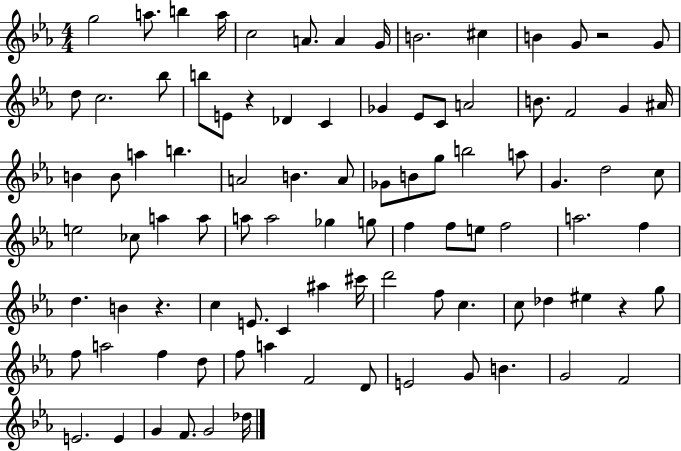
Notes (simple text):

G5/h A5/e. B5/q A5/s C5/h A4/e. A4/q G4/s B4/h. C#5/q B4/q G4/e R/h G4/e D5/e C5/h. Bb5/e B5/e E4/e R/q Db4/q C4/q Gb4/q Eb4/e C4/e A4/h B4/e. F4/h G4/q A#4/s B4/q B4/e A5/q B5/q. A4/h B4/q. A4/e Gb4/e B4/e G5/e B5/h A5/e G4/q. D5/h C5/e E5/h Cb5/e A5/q A5/e A5/e A5/h Gb5/q G5/e F5/q F5/e E5/e F5/h A5/h. F5/q D5/q. B4/q R/q. C5/q E4/e. C4/q A#5/q C#6/s D6/h F5/e C5/q. C5/e Db5/q E#5/q R/q G5/e F5/e A5/h F5/q D5/e F5/e A5/q F4/h D4/e E4/h G4/e B4/q. G4/h F4/h E4/h. E4/q G4/q F4/e. G4/h Db5/s